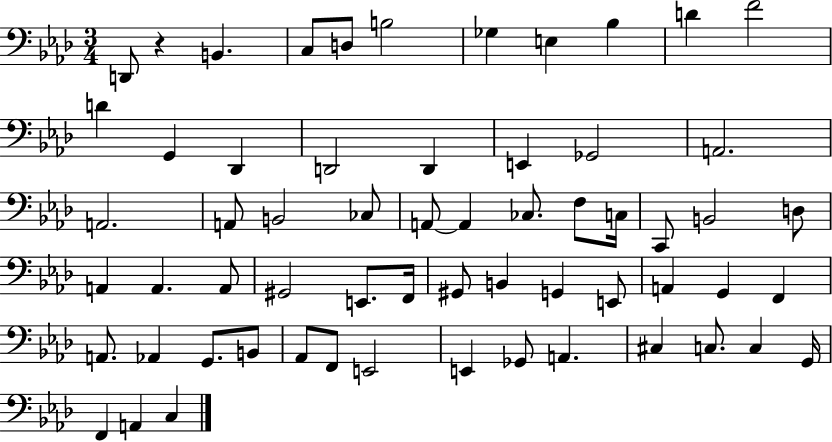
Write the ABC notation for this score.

X:1
T:
M:3/4
L:1/8
K:Ab clef=bass
=D,, z2 =B,,3 | C, =D, =B,4 | _G,2 =E,2 B,2 | =D2 F4 |
=D2 G,,2 _D,,2 | =D,,4 =D,,2 | =E,,2 _G,,4 | =A,,6 |
=A,,6 | =A,, =B,,4 _C, | =A,,- =A,,2 _C,3/2 F, =C,/2 | C,, =B,,4 =D, |
=A,,2 =A,,3 =A,, | ^G,,4 =E,,3/2 F,,/2 | ^G,, =B,,2 =G,,2 =E,, | =A,,2 G,,2 F,,2 |
=A,,3/2 _A,,2 G,,3/2 =B,, | A,, F,, =E,,4 | =E,,2 _G,, =A,,3 | ^C,2 =C,3/2 =C,2 G,,/2 |
F,,2 =A,,2 C,2 |]